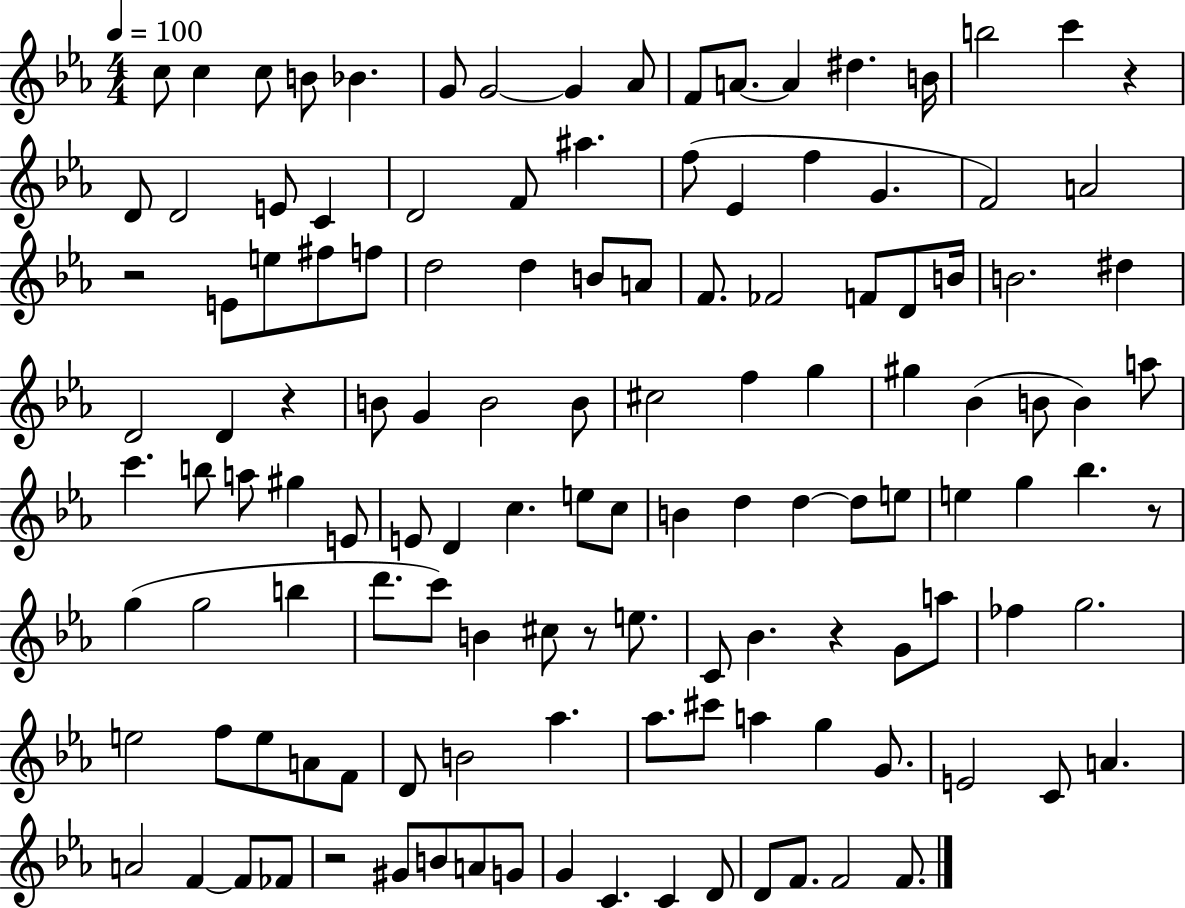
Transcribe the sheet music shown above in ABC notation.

X:1
T:
M:4/4
L:1/8
Q:1/4=100
K:Eb
c c2 c =B _B3 | G G4- G2 A | F =A3/2- =A2 ^d3 =B/2 | =b4 c'2 z2 |
D D4 =E C2 | D4 F ^a3 | (f E2 f2 G3 | F4) =A4 |
z4 =E =e ^f =f | d4 d2 =B =A | F3/2 _F4 =F D =B/2 | =B6 ^d2 |
D4 D2 z2 | =B G2 =B4 =B | ^c4 f2 g2 | ^g2 (B2 =B =B2) =a |
c'3 =b =a ^g2 =E | =E D2 c3 =e c | =B2 d2 d2- d =e | =e2 g2 b3 z |
(g2 g4 =b2 | d'3/2 c') =B2 ^c z =e3/2 | C B3 z2 G =a | _f2 g6 |
=e4 f =e =A F | D =B4 a3 | a3/2 ^c' =a2 g2 G3/2 | =E4 C =A3 |
=A4 F2- F _F | z4 ^G =B =A =G | G2 C3 C2 D | D F3/2 F4 F3/2 |]